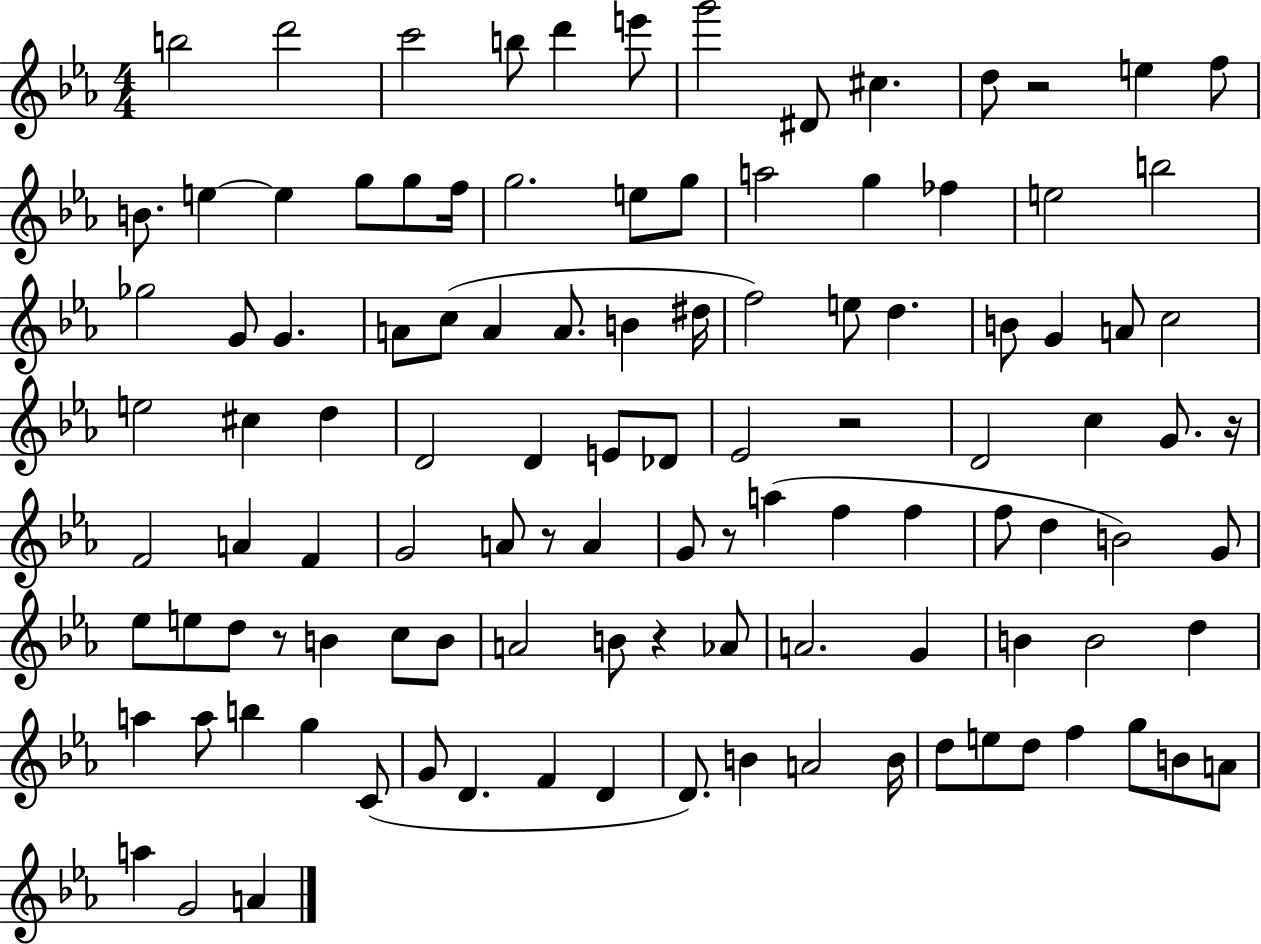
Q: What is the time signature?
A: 4/4